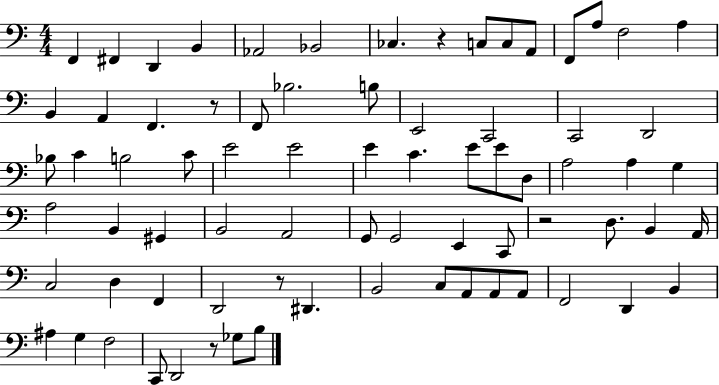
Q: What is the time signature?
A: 4/4